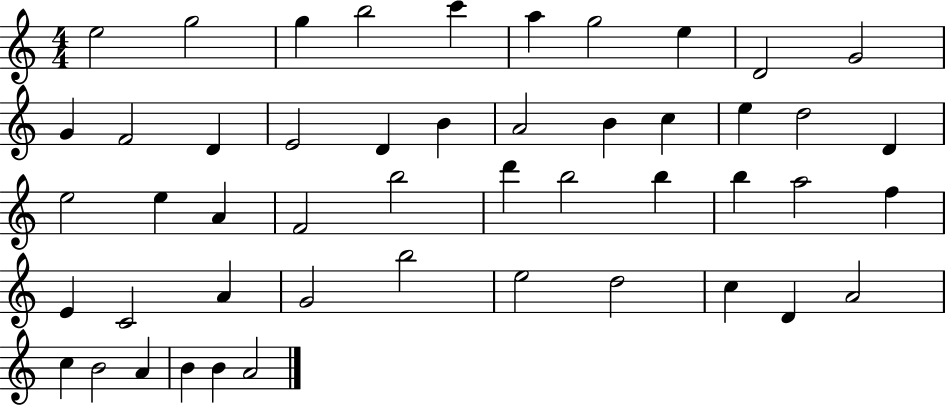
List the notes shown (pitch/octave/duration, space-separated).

E5/h G5/h G5/q B5/h C6/q A5/q G5/h E5/q D4/h G4/h G4/q F4/h D4/q E4/h D4/q B4/q A4/h B4/q C5/q E5/q D5/h D4/q E5/h E5/q A4/q F4/h B5/h D6/q B5/h B5/q B5/q A5/h F5/q E4/q C4/h A4/q G4/h B5/h E5/h D5/h C5/q D4/q A4/h C5/q B4/h A4/q B4/q B4/q A4/h